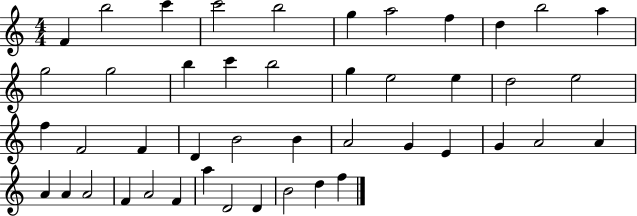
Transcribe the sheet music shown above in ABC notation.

X:1
T:
M:4/4
L:1/8
K:C
F2 b4 c'2 | c'4 b4 | g2 a4 f2 | d2 b4 a2 |
g4 g4 | b2 c'2 b4 | g2 e4 e2 | d4 e4 |
f2 F4 F2 | D2 B4 B2 | A4 G2 E2 | G2 A4 A2 |
A2 A2 A4 | F2 A4 F2 | a2 D4 D2 | B4 d2 f2 |]